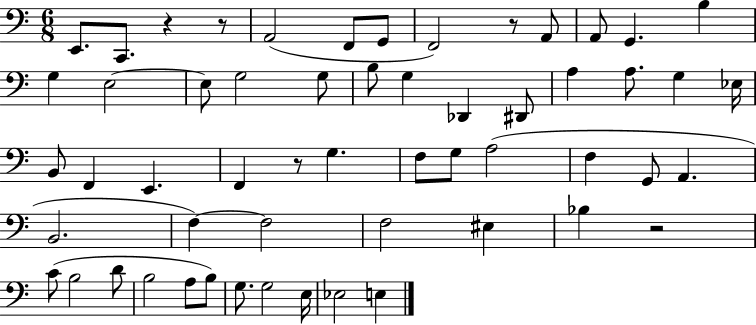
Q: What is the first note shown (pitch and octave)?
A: E2